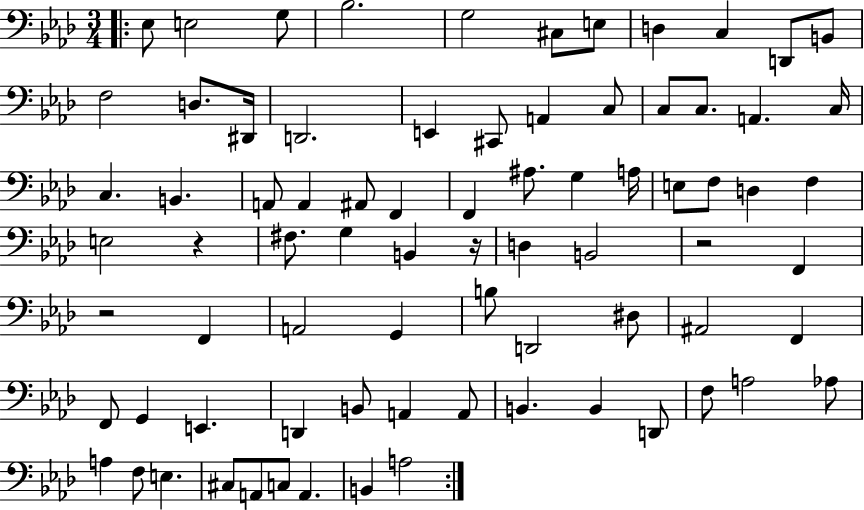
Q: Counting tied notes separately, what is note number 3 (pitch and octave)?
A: G3